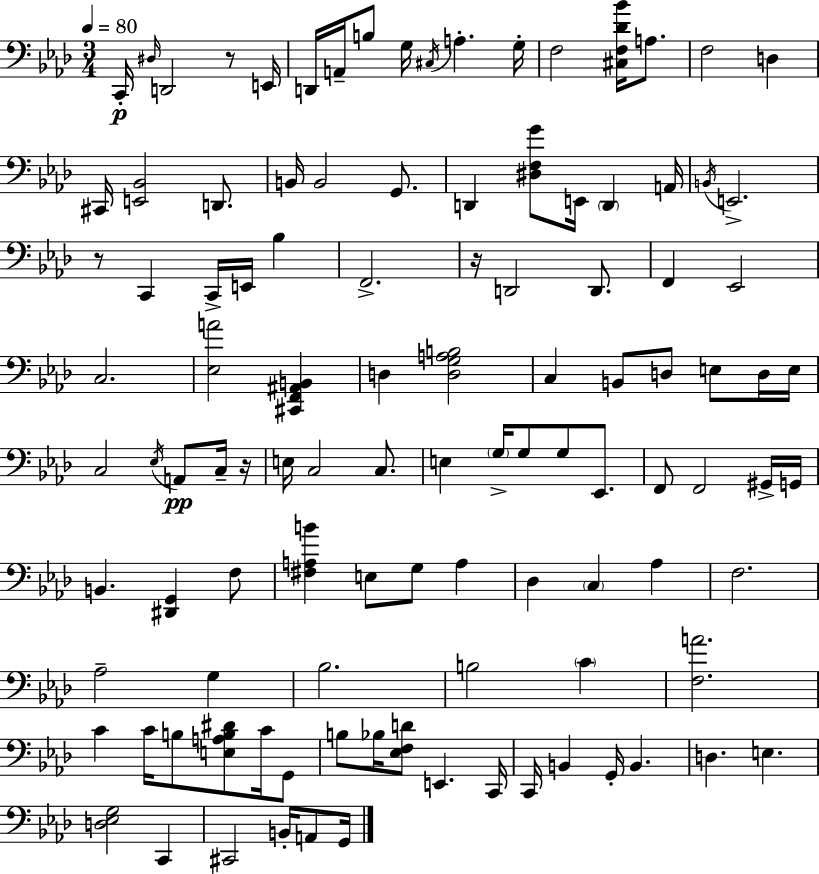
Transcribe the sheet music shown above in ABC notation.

X:1
T:
M:3/4
L:1/8
Q:1/4=80
K:Fm clef=bass
!p!.C,,/2 {^D,/2} =D,,4 z =E,,/2 | =D,,/2 !tenuto!=A,,/2 =B, G,/2 {/^C,/2} .=A,3 .G,/2 | F,4 [^C,F,DB]/2 =A,3/2 | F,4 =D,2 |
^C,,/2 [=E,,B,,]4 =D,,3/2 | =B,,/2 =B,,4 G,,3/2 | =D,,2 [^D,F,G] =E,,/2 =D,,2 =A,,/2 | {/=B,,/2} !accent!=E,,6 |
z C,,2 !accent!C,,/2 =E,,/2 B,2 | !accent!F,,6 | z/2 =D,,4 =D,,3/2 | F,,2 E,,4 |
C,6 | [E,=A]4 [^C,,F,,^A,,=B,,]2 | =D,2 [=D,G,=A,=B,]4 | C,2 =B,, =D, =E, =D,/2 =E,/2 |
C,4 {/E,/2} !pp!=A,, !tenuto!C,/2 z/2 | =E,/2 C,4 C,3/2 | =E,2 !accent!G,/2 G, G, _E,,3/2 | F,, F,,4 !accent!^G,,/2 =G,,/2 |
=B,,3 [^D,,G,,]2 F, | [^F,=A,=B]2 =E, G, =A,2 | D,2 C,2 A,2 | F,6 |
!tenuto!A,4 G,2 | B,6 | =B,4 C2 | [F,=A]6 |
C2 C/2 =B, [=E,=A,=B,^D] C/2 G,, | =B, _B,/2 [E,F,=D] =E,,3 C,,/2 | C,,/2 =B,,2 .G,,/2 =B,,3 | =D,3 =E,3 |
[=D,E,G,]4 C,,2 | ^C,,4 .=B,,/2 =A,, G,,/2 |]